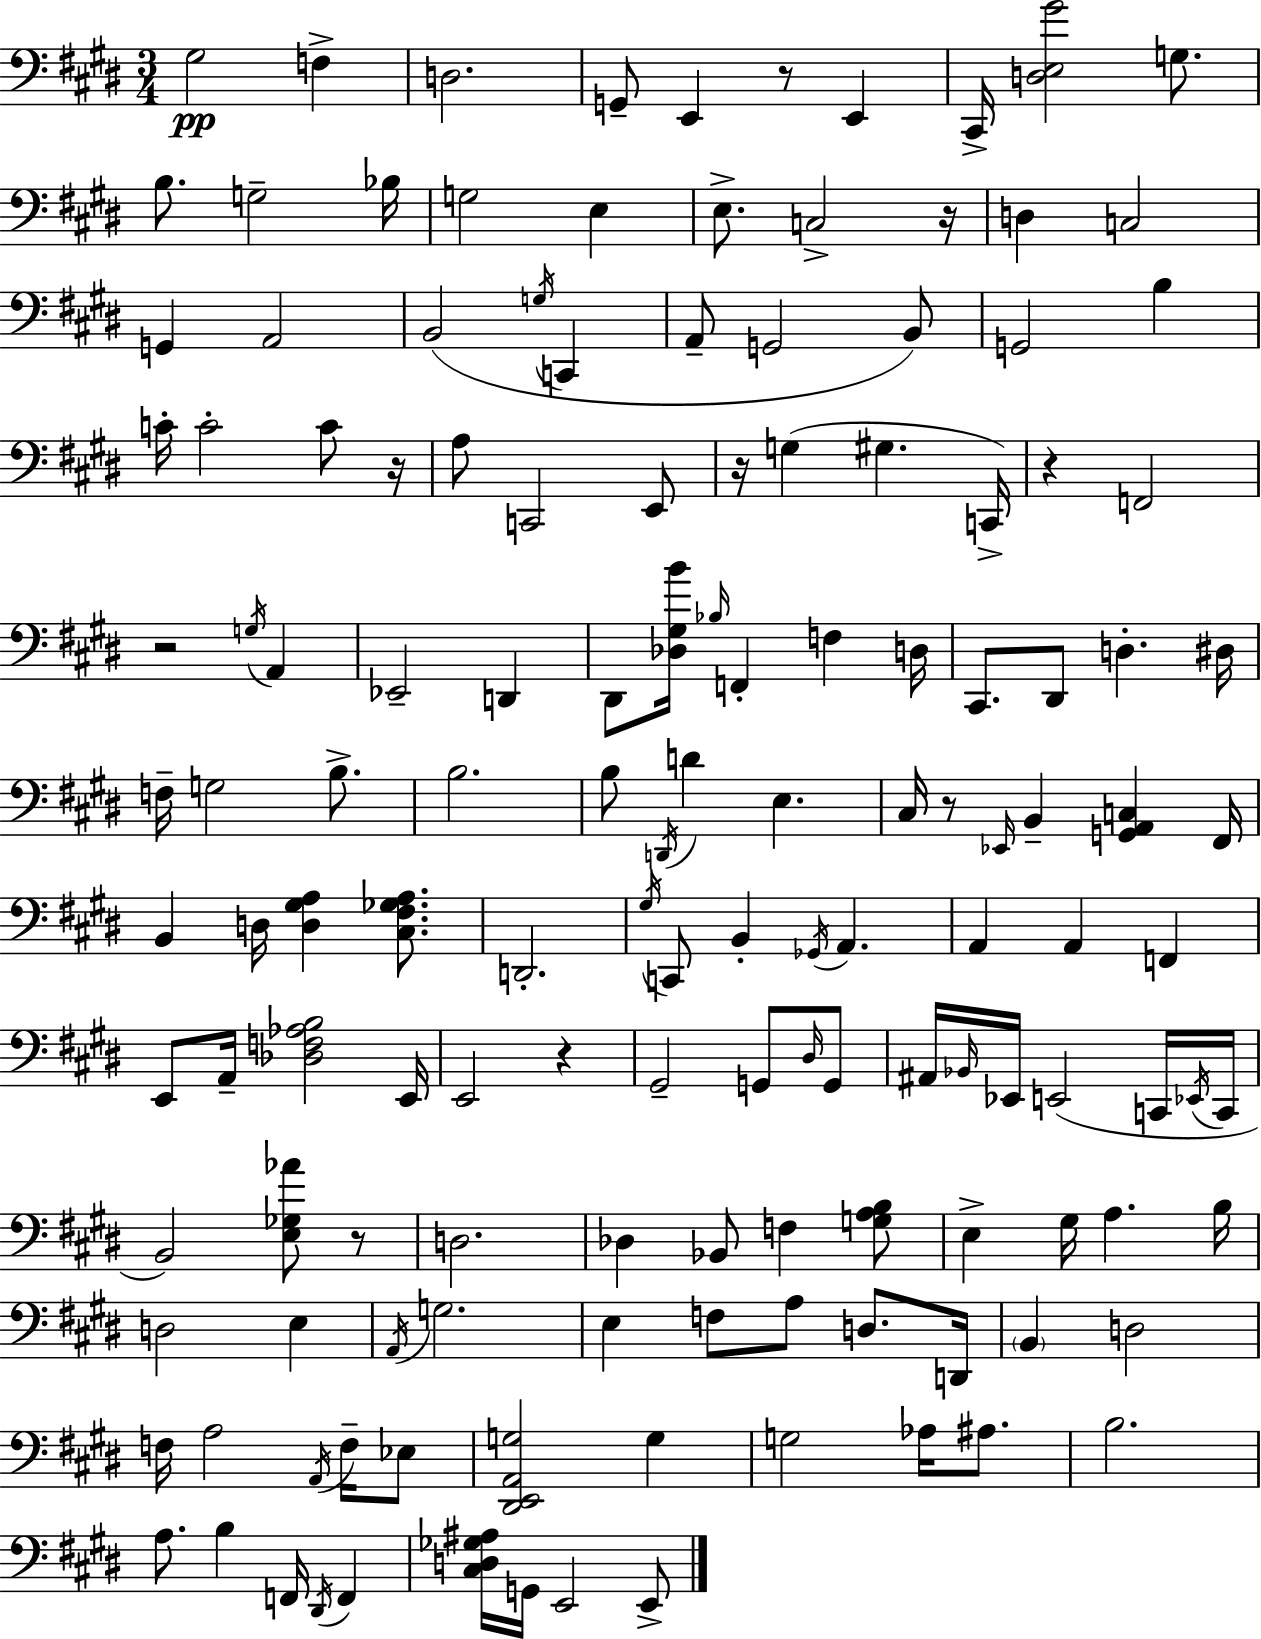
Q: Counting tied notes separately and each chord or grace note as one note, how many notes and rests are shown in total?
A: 145